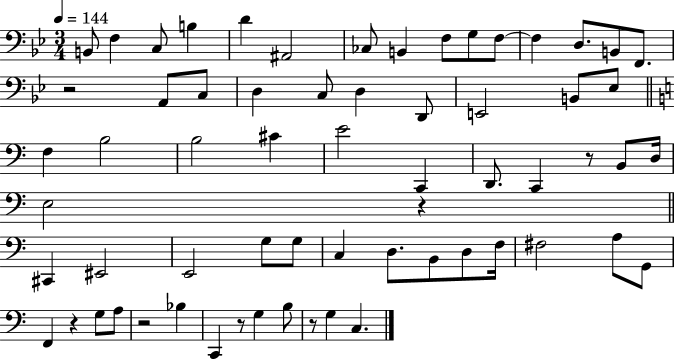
X:1
T:
M:3/4
L:1/8
Q:1/4=144
K:Bb clef=bass
=B,, F,2 C, =B,2 | D2 ^A,,4 | _C, =B,,2 F, G, F,- | F,2 D,3/2 =B,, F,,3/2 |
z4 A,, C, | D,2 C, D,2 D,, | =E,,4 =B,, _E, ||
K:C clef=bass
F,2 B,4 | B,4 ^C2 | E4 C,,2 | D,,3/2 C,,2 z B,, D,/2 |
E,4 z2 ||
K:C clef=bass
^C,,2 ^E,,4 | E,,4 G, G, | C,2 D,3/2 B,, D, F,/2 | ^F,4 A, G,, |
F,,2 z2 G, A, | z4 _B,2 | C,,2 z G,2 B, | z G,2 C,3 |]